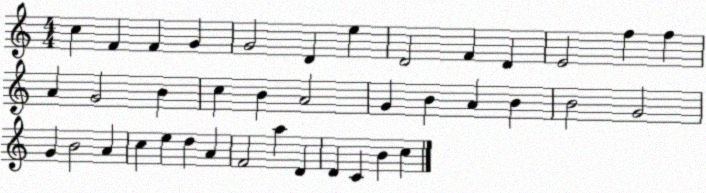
X:1
T:
M:4/4
L:1/8
K:C
c2 F2 F2 G2 | G4 D2 e2 | D4 F2 D2 | E4 f2 f2 |
A2 G4 B2 | c2 B2 A4 | G2 B2 A2 B2 | B4 G4 |
G2 B4 A2 | c2 e2 d2 A2 | F4 a2 D2 | D2 C2 B2 c2 |]